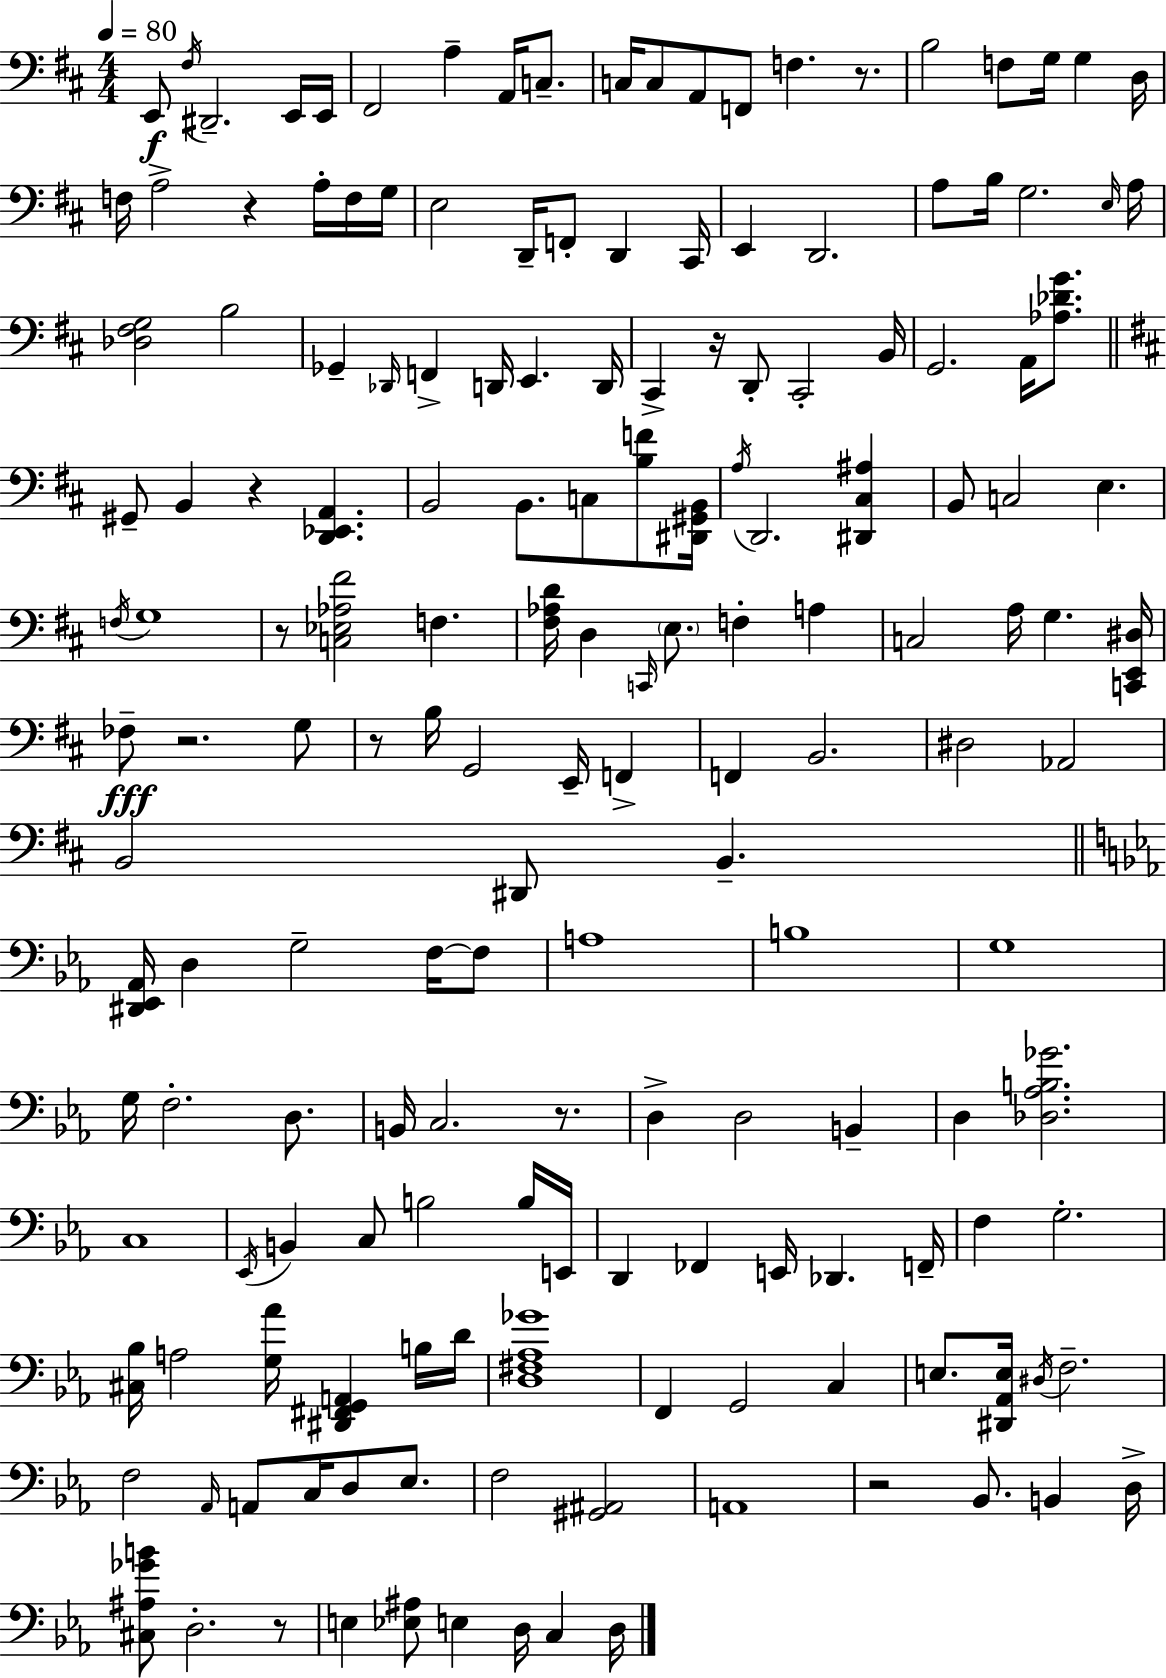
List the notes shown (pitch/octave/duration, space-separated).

E2/e {F#3/s} D#2/h. E2/s E2/s F#2/h A3/q A2/s C3/e. C3/s C3/e A2/e F2/e F3/q. R/e. B3/h F3/e G3/s G3/q D3/s F3/s A3/h R/q A3/s F3/s G3/s E3/h D2/s F2/e D2/q C#2/s E2/q D2/h. A3/e B3/s G3/h. {E3/s} A3/s [Db3,F#3,G3]/h B3/h Gb2/q {Db2/s} F2/q D2/s E2/q. D2/s C#2/q R/s D2/e C#2/h B2/s G2/h. A2/s [Ab3,Db4,G4]/e. G#2/e B2/q R/q [D2,Eb2,A2]/q. B2/h B2/e. C3/e [B3,F4]/e [D#2,G#2,B2]/s {A3/s} D2/h. [D#2,C#3,A#3]/q B2/e C3/h E3/q. {F3/s} G3/w R/e [C3,Eb3,Ab3,F#4]/h F3/q. [F#3,Ab3,D4]/s D3/q {C2/s} E3/e. F3/q A3/q C3/h A3/s G3/q. [C2,E2,D#3]/s Fb3/e R/h. G3/e R/e B3/s G2/h E2/s F2/q F2/q B2/h. D#3/h Ab2/h B2/h D#2/e B2/q. [D#2,Eb2,Ab2]/s D3/q G3/h F3/s F3/e A3/w B3/w G3/w G3/s F3/h. D3/e. B2/s C3/h. R/e. D3/q D3/h B2/q D3/q [Db3,Ab3,B3,Gb4]/h. C3/w {Eb2/s} B2/q C3/e B3/h B3/s E2/s D2/q Fb2/q E2/s Db2/q. F2/s F3/q G3/h. [C#3,Bb3]/s A3/h [G3,Ab4]/s [D#2,F#2,G2,A2]/q B3/s D4/s [D3,F#3,Ab3,Gb4]/w F2/q G2/h C3/q E3/e. [D#2,Ab2,E3]/s {D#3/s} F3/h. F3/h {Ab2/s} A2/e C3/s D3/e Eb3/e. F3/h [G#2,A#2]/h A2/w R/h Bb2/e. B2/q D3/s [C#3,A#3,Gb4,B4]/e D3/h. R/e E3/q [Eb3,A#3]/e E3/q D3/s C3/q D3/s